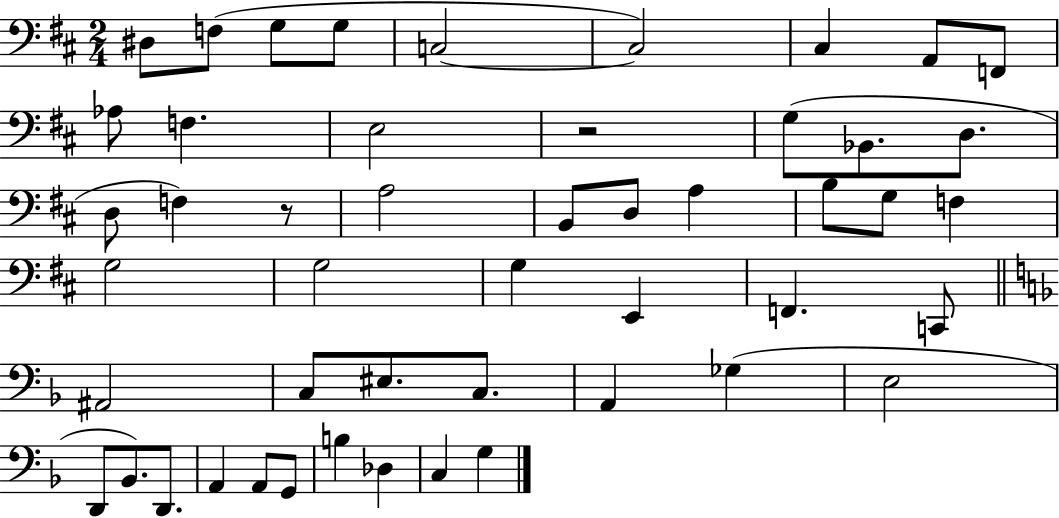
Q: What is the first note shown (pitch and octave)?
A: D#3